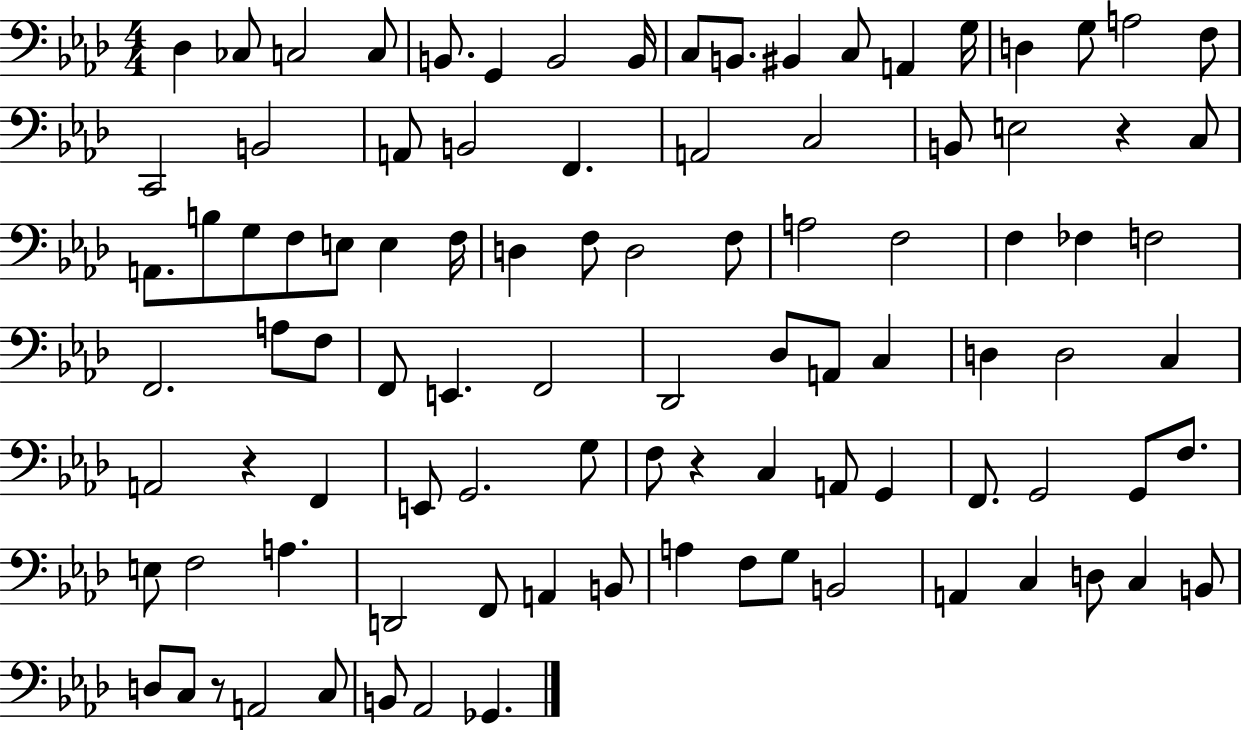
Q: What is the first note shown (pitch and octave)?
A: Db3